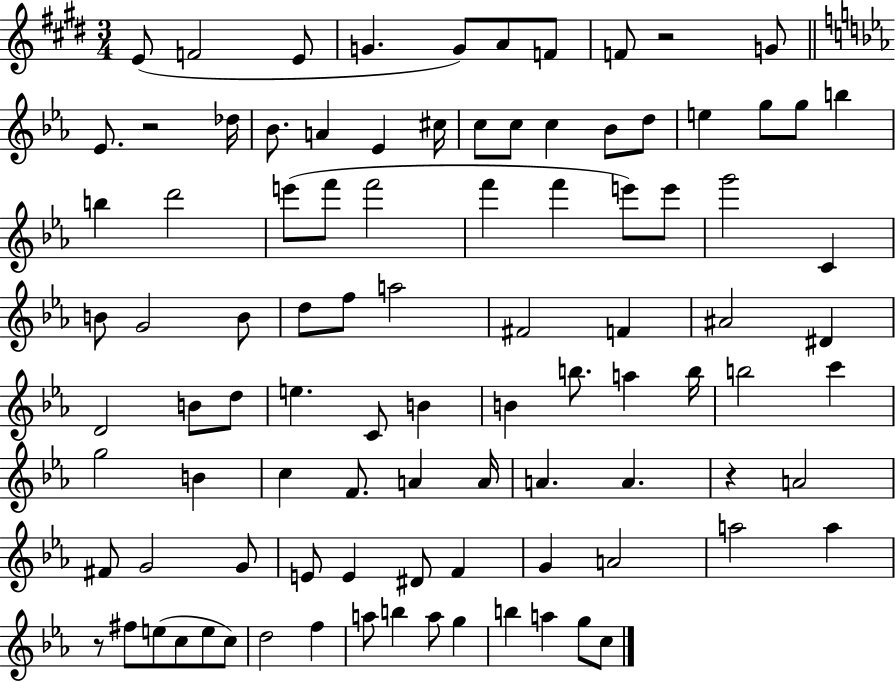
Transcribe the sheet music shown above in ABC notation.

X:1
T:
M:3/4
L:1/8
K:E
(E =F4 E | =G3 =G) A =F | =F z4 =G ||
K:Eb
E3/2 z4 _d/2 | B3/2 =A2 E2 ^c/2 | c c c2 B d | =e2 g g =b2 |
=b2 d'4 | (=e' f' f'4 | f'2 f'2 =e') =e' | g'4 C2 |
=B G4 =B | d f =a4 | ^F4 =F2 | ^A4 ^D2 |
D4 =B d | =e3 C =B2 | =B2 =b3/2 =a2 =b/2 | =b4 c'2 |
g4 =B2 | c2 F3/2 =A2 =A/2 | =A3 =A3 | z2 =A4 |
^F G4 G | =E =E2 ^D F2 | G2 =A4 | =a4 =a2 |
z ^f (=e c =e c) | d4 f2 | =a =b2 =a g2 | =b2 =a2 g c |]